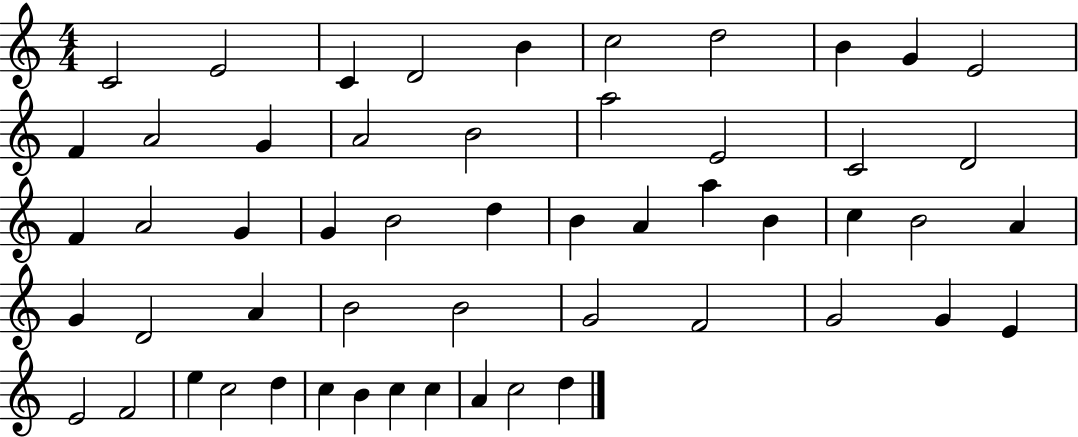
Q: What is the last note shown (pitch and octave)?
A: D5